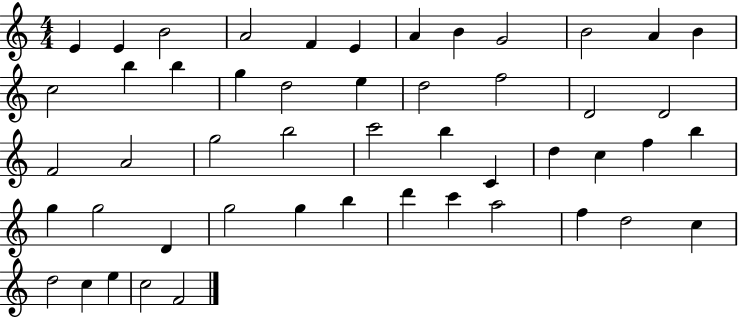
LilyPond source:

{
  \clef treble
  \numericTimeSignature
  \time 4/4
  \key c \major
  e'4 e'4 b'2 | a'2 f'4 e'4 | a'4 b'4 g'2 | b'2 a'4 b'4 | \break c''2 b''4 b''4 | g''4 d''2 e''4 | d''2 f''2 | d'2 d'2 | \break f'2 a'2 | g''2 b''2 | c'''2 b''4 c'4 | d''4 c''4 f''4 b''4 | \break g''4 g''2 d'4 | g''2 g''4 b''4 | d'''4 c'''4 a''2 | f''4 d''2 c''4 | \break d''2 c''4 e''4 | c''2 f'2 | \bar "|."
}